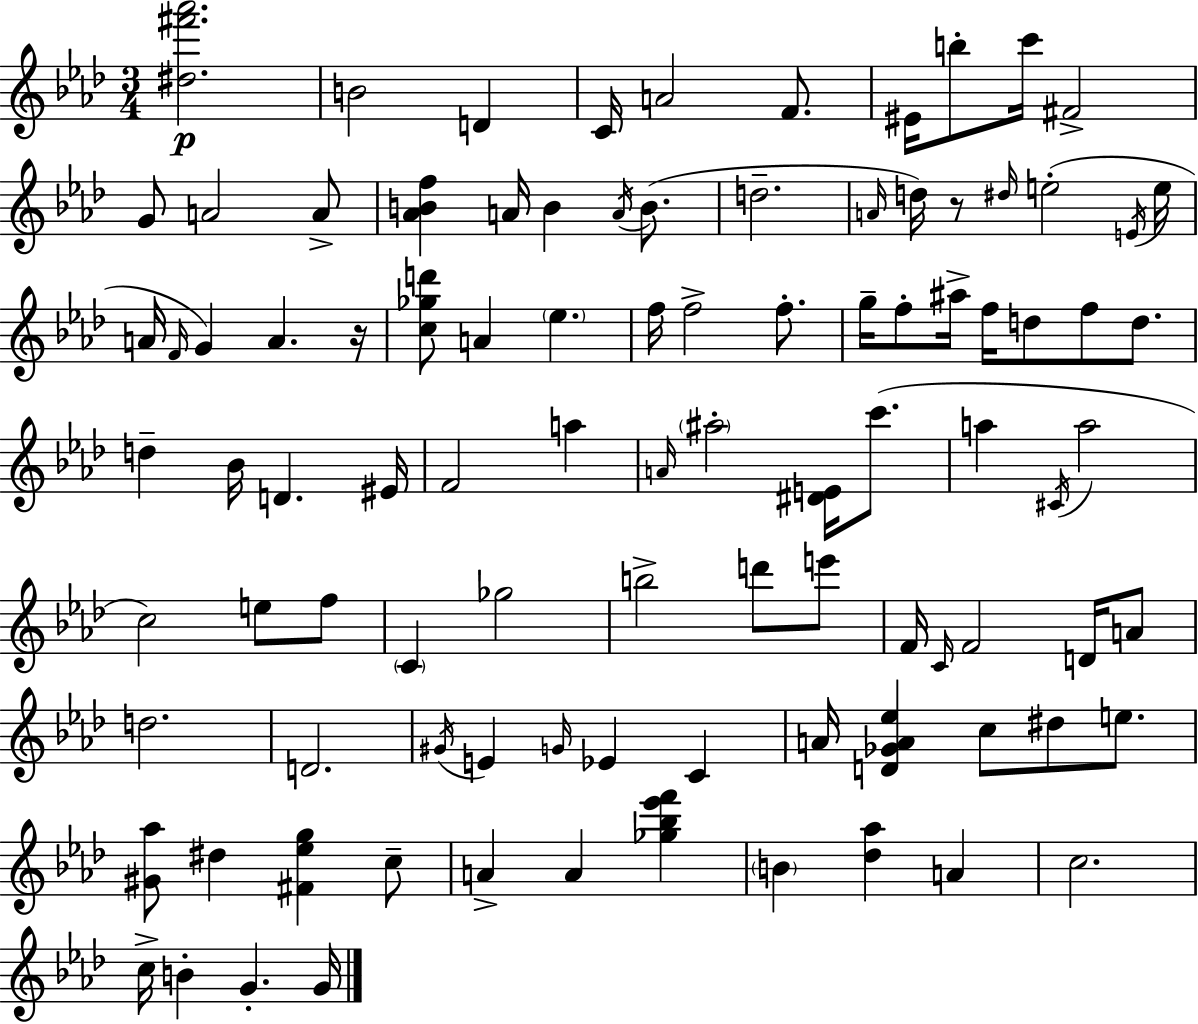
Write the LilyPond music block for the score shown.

{
  \clef treble
  \numericTimeSignature
  \time 3/4
  \key f \minor
  <dis'' fis''' aes'''>2.\p | b'2 d'4 | c'16 a'2 f'8. | eis'16 b''8-. c'''16 fis'2-> | \break g'8 a'2 a'8-> | <aes' b' f''>4 a'16 b'4 \acciaccatura { a'16 } b'8.( | d''2.-- | \grace { a'16 }) d''16 r8 \grace { dis''16 }( e''2-. \acciaccatura { e'16 } e''16 | \break a'16 \grace { f'16 }) g'4 a'4. r16 | <c'' ges'' d'''>8 a'4 \parenthesize ees''4. | f''16 f''2-> f''8.-. | g''16-- f''8-. ais''16-> f''16 d''8 f''8 d''8. | \break d''4-- bes'16 d'4. eis'16 | f'2 a''4 | \grace { a'16 } \parenthesize ais''2-. <dis' e'>16 c'''8.( | a''4 \acciaccatura { cis'16 } a''2 | \break c''2) e''8 f''8 | \parenthesize c'4 ges''2 | b''2-> d'''8 e'''8 | f'16 \grace { c'16 } f'2 d'16 a'8 | \break d''2. | d'2. | \acciaccatura { gis'16 } e'4 \grace { g'16 } ees'4 c'4 | a'16 <d' ges' a' ees''>4 c''8 dis''8 e''8. | \break <gis' aes''>8 dis''4 <fis' ees'' g''>4 c''8-- | a'4-> a'4 <ges'' bes'' ees''' f'''>4 | \parenthesize b'4 <des'' aes''>4 a'4 | c''2. | \break c''16-> b'4-. g'4.-. g'16 | \bar "|."
}